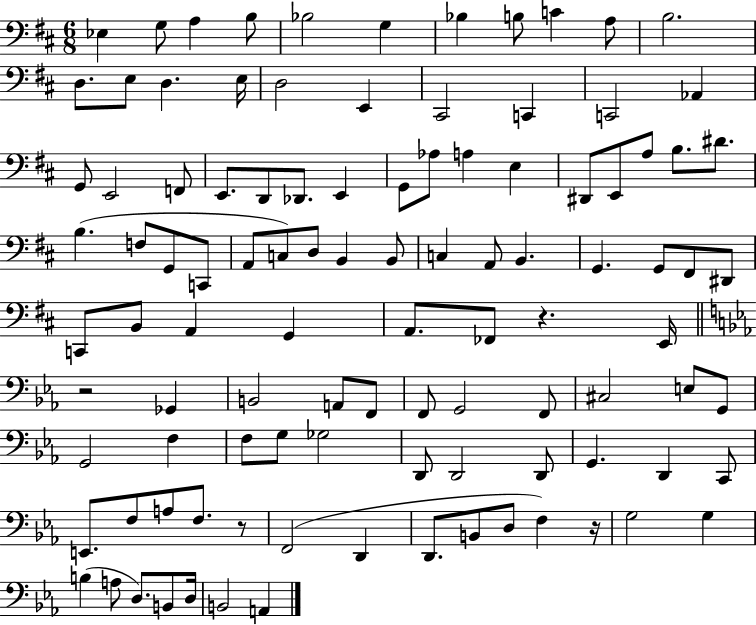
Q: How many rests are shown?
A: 4